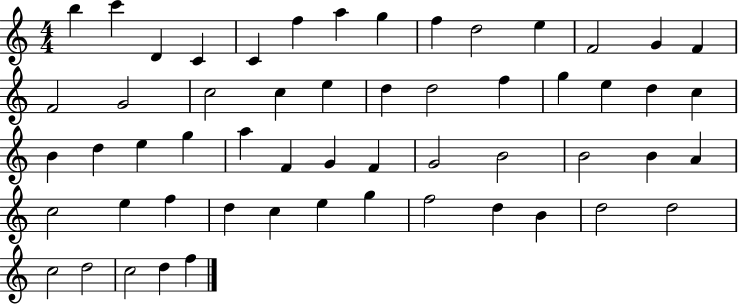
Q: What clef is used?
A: treble